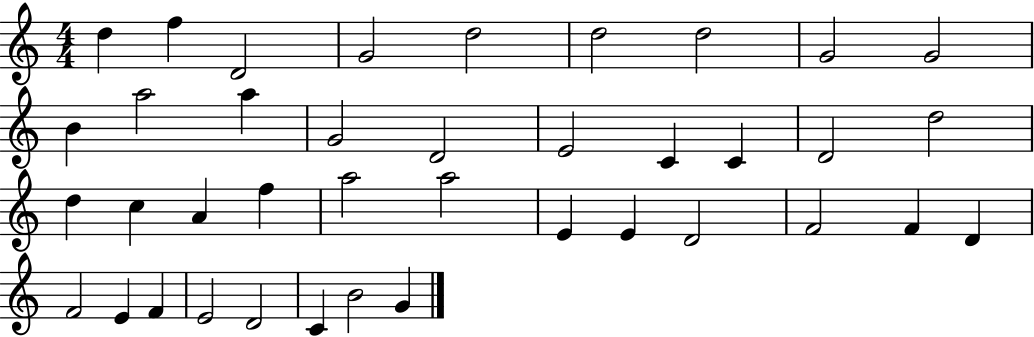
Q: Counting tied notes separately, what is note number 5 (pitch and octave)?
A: D5